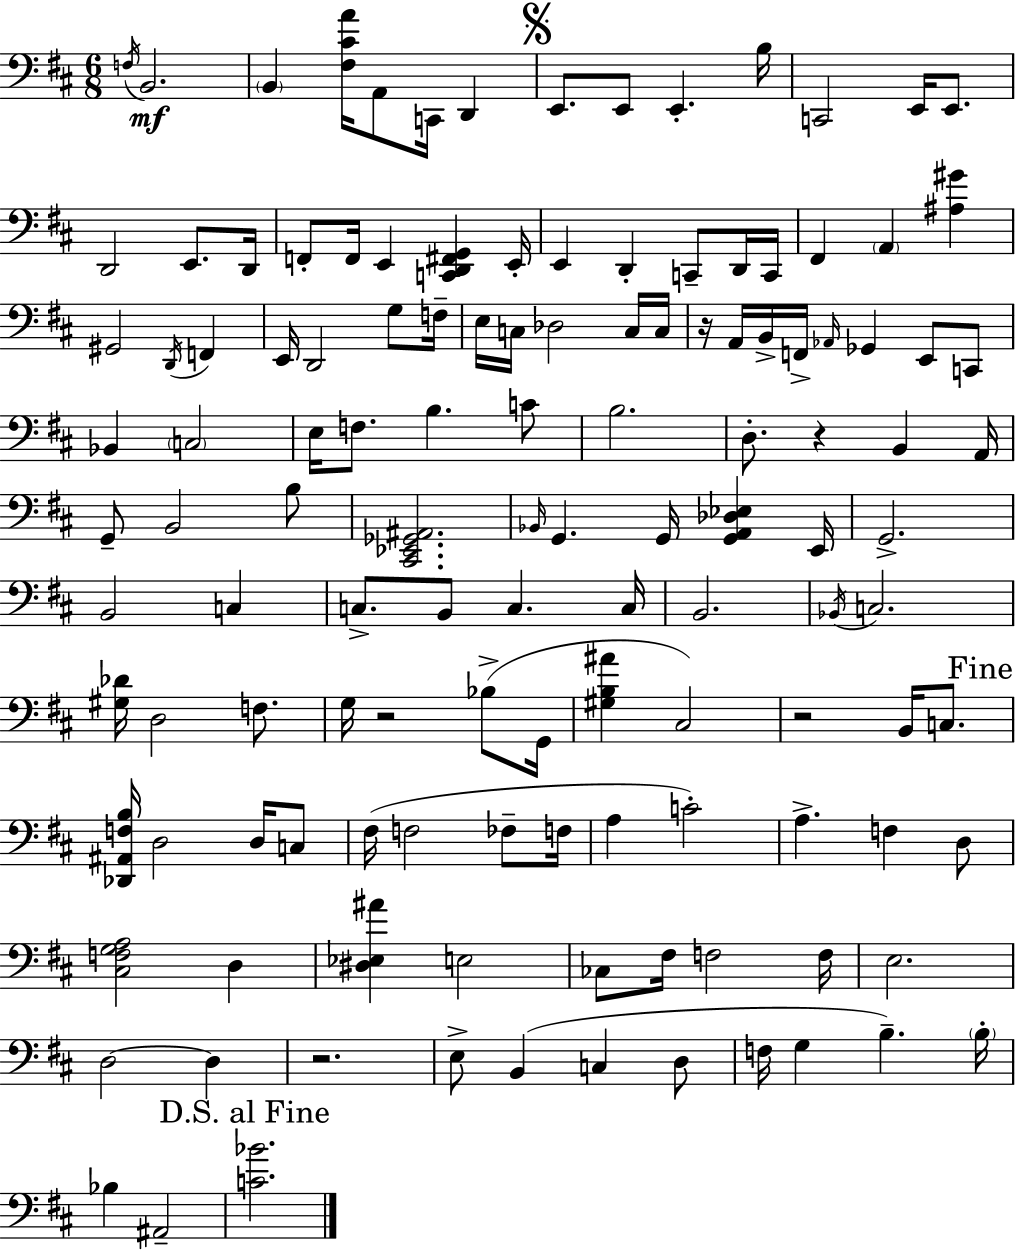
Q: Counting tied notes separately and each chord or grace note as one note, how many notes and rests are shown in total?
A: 128